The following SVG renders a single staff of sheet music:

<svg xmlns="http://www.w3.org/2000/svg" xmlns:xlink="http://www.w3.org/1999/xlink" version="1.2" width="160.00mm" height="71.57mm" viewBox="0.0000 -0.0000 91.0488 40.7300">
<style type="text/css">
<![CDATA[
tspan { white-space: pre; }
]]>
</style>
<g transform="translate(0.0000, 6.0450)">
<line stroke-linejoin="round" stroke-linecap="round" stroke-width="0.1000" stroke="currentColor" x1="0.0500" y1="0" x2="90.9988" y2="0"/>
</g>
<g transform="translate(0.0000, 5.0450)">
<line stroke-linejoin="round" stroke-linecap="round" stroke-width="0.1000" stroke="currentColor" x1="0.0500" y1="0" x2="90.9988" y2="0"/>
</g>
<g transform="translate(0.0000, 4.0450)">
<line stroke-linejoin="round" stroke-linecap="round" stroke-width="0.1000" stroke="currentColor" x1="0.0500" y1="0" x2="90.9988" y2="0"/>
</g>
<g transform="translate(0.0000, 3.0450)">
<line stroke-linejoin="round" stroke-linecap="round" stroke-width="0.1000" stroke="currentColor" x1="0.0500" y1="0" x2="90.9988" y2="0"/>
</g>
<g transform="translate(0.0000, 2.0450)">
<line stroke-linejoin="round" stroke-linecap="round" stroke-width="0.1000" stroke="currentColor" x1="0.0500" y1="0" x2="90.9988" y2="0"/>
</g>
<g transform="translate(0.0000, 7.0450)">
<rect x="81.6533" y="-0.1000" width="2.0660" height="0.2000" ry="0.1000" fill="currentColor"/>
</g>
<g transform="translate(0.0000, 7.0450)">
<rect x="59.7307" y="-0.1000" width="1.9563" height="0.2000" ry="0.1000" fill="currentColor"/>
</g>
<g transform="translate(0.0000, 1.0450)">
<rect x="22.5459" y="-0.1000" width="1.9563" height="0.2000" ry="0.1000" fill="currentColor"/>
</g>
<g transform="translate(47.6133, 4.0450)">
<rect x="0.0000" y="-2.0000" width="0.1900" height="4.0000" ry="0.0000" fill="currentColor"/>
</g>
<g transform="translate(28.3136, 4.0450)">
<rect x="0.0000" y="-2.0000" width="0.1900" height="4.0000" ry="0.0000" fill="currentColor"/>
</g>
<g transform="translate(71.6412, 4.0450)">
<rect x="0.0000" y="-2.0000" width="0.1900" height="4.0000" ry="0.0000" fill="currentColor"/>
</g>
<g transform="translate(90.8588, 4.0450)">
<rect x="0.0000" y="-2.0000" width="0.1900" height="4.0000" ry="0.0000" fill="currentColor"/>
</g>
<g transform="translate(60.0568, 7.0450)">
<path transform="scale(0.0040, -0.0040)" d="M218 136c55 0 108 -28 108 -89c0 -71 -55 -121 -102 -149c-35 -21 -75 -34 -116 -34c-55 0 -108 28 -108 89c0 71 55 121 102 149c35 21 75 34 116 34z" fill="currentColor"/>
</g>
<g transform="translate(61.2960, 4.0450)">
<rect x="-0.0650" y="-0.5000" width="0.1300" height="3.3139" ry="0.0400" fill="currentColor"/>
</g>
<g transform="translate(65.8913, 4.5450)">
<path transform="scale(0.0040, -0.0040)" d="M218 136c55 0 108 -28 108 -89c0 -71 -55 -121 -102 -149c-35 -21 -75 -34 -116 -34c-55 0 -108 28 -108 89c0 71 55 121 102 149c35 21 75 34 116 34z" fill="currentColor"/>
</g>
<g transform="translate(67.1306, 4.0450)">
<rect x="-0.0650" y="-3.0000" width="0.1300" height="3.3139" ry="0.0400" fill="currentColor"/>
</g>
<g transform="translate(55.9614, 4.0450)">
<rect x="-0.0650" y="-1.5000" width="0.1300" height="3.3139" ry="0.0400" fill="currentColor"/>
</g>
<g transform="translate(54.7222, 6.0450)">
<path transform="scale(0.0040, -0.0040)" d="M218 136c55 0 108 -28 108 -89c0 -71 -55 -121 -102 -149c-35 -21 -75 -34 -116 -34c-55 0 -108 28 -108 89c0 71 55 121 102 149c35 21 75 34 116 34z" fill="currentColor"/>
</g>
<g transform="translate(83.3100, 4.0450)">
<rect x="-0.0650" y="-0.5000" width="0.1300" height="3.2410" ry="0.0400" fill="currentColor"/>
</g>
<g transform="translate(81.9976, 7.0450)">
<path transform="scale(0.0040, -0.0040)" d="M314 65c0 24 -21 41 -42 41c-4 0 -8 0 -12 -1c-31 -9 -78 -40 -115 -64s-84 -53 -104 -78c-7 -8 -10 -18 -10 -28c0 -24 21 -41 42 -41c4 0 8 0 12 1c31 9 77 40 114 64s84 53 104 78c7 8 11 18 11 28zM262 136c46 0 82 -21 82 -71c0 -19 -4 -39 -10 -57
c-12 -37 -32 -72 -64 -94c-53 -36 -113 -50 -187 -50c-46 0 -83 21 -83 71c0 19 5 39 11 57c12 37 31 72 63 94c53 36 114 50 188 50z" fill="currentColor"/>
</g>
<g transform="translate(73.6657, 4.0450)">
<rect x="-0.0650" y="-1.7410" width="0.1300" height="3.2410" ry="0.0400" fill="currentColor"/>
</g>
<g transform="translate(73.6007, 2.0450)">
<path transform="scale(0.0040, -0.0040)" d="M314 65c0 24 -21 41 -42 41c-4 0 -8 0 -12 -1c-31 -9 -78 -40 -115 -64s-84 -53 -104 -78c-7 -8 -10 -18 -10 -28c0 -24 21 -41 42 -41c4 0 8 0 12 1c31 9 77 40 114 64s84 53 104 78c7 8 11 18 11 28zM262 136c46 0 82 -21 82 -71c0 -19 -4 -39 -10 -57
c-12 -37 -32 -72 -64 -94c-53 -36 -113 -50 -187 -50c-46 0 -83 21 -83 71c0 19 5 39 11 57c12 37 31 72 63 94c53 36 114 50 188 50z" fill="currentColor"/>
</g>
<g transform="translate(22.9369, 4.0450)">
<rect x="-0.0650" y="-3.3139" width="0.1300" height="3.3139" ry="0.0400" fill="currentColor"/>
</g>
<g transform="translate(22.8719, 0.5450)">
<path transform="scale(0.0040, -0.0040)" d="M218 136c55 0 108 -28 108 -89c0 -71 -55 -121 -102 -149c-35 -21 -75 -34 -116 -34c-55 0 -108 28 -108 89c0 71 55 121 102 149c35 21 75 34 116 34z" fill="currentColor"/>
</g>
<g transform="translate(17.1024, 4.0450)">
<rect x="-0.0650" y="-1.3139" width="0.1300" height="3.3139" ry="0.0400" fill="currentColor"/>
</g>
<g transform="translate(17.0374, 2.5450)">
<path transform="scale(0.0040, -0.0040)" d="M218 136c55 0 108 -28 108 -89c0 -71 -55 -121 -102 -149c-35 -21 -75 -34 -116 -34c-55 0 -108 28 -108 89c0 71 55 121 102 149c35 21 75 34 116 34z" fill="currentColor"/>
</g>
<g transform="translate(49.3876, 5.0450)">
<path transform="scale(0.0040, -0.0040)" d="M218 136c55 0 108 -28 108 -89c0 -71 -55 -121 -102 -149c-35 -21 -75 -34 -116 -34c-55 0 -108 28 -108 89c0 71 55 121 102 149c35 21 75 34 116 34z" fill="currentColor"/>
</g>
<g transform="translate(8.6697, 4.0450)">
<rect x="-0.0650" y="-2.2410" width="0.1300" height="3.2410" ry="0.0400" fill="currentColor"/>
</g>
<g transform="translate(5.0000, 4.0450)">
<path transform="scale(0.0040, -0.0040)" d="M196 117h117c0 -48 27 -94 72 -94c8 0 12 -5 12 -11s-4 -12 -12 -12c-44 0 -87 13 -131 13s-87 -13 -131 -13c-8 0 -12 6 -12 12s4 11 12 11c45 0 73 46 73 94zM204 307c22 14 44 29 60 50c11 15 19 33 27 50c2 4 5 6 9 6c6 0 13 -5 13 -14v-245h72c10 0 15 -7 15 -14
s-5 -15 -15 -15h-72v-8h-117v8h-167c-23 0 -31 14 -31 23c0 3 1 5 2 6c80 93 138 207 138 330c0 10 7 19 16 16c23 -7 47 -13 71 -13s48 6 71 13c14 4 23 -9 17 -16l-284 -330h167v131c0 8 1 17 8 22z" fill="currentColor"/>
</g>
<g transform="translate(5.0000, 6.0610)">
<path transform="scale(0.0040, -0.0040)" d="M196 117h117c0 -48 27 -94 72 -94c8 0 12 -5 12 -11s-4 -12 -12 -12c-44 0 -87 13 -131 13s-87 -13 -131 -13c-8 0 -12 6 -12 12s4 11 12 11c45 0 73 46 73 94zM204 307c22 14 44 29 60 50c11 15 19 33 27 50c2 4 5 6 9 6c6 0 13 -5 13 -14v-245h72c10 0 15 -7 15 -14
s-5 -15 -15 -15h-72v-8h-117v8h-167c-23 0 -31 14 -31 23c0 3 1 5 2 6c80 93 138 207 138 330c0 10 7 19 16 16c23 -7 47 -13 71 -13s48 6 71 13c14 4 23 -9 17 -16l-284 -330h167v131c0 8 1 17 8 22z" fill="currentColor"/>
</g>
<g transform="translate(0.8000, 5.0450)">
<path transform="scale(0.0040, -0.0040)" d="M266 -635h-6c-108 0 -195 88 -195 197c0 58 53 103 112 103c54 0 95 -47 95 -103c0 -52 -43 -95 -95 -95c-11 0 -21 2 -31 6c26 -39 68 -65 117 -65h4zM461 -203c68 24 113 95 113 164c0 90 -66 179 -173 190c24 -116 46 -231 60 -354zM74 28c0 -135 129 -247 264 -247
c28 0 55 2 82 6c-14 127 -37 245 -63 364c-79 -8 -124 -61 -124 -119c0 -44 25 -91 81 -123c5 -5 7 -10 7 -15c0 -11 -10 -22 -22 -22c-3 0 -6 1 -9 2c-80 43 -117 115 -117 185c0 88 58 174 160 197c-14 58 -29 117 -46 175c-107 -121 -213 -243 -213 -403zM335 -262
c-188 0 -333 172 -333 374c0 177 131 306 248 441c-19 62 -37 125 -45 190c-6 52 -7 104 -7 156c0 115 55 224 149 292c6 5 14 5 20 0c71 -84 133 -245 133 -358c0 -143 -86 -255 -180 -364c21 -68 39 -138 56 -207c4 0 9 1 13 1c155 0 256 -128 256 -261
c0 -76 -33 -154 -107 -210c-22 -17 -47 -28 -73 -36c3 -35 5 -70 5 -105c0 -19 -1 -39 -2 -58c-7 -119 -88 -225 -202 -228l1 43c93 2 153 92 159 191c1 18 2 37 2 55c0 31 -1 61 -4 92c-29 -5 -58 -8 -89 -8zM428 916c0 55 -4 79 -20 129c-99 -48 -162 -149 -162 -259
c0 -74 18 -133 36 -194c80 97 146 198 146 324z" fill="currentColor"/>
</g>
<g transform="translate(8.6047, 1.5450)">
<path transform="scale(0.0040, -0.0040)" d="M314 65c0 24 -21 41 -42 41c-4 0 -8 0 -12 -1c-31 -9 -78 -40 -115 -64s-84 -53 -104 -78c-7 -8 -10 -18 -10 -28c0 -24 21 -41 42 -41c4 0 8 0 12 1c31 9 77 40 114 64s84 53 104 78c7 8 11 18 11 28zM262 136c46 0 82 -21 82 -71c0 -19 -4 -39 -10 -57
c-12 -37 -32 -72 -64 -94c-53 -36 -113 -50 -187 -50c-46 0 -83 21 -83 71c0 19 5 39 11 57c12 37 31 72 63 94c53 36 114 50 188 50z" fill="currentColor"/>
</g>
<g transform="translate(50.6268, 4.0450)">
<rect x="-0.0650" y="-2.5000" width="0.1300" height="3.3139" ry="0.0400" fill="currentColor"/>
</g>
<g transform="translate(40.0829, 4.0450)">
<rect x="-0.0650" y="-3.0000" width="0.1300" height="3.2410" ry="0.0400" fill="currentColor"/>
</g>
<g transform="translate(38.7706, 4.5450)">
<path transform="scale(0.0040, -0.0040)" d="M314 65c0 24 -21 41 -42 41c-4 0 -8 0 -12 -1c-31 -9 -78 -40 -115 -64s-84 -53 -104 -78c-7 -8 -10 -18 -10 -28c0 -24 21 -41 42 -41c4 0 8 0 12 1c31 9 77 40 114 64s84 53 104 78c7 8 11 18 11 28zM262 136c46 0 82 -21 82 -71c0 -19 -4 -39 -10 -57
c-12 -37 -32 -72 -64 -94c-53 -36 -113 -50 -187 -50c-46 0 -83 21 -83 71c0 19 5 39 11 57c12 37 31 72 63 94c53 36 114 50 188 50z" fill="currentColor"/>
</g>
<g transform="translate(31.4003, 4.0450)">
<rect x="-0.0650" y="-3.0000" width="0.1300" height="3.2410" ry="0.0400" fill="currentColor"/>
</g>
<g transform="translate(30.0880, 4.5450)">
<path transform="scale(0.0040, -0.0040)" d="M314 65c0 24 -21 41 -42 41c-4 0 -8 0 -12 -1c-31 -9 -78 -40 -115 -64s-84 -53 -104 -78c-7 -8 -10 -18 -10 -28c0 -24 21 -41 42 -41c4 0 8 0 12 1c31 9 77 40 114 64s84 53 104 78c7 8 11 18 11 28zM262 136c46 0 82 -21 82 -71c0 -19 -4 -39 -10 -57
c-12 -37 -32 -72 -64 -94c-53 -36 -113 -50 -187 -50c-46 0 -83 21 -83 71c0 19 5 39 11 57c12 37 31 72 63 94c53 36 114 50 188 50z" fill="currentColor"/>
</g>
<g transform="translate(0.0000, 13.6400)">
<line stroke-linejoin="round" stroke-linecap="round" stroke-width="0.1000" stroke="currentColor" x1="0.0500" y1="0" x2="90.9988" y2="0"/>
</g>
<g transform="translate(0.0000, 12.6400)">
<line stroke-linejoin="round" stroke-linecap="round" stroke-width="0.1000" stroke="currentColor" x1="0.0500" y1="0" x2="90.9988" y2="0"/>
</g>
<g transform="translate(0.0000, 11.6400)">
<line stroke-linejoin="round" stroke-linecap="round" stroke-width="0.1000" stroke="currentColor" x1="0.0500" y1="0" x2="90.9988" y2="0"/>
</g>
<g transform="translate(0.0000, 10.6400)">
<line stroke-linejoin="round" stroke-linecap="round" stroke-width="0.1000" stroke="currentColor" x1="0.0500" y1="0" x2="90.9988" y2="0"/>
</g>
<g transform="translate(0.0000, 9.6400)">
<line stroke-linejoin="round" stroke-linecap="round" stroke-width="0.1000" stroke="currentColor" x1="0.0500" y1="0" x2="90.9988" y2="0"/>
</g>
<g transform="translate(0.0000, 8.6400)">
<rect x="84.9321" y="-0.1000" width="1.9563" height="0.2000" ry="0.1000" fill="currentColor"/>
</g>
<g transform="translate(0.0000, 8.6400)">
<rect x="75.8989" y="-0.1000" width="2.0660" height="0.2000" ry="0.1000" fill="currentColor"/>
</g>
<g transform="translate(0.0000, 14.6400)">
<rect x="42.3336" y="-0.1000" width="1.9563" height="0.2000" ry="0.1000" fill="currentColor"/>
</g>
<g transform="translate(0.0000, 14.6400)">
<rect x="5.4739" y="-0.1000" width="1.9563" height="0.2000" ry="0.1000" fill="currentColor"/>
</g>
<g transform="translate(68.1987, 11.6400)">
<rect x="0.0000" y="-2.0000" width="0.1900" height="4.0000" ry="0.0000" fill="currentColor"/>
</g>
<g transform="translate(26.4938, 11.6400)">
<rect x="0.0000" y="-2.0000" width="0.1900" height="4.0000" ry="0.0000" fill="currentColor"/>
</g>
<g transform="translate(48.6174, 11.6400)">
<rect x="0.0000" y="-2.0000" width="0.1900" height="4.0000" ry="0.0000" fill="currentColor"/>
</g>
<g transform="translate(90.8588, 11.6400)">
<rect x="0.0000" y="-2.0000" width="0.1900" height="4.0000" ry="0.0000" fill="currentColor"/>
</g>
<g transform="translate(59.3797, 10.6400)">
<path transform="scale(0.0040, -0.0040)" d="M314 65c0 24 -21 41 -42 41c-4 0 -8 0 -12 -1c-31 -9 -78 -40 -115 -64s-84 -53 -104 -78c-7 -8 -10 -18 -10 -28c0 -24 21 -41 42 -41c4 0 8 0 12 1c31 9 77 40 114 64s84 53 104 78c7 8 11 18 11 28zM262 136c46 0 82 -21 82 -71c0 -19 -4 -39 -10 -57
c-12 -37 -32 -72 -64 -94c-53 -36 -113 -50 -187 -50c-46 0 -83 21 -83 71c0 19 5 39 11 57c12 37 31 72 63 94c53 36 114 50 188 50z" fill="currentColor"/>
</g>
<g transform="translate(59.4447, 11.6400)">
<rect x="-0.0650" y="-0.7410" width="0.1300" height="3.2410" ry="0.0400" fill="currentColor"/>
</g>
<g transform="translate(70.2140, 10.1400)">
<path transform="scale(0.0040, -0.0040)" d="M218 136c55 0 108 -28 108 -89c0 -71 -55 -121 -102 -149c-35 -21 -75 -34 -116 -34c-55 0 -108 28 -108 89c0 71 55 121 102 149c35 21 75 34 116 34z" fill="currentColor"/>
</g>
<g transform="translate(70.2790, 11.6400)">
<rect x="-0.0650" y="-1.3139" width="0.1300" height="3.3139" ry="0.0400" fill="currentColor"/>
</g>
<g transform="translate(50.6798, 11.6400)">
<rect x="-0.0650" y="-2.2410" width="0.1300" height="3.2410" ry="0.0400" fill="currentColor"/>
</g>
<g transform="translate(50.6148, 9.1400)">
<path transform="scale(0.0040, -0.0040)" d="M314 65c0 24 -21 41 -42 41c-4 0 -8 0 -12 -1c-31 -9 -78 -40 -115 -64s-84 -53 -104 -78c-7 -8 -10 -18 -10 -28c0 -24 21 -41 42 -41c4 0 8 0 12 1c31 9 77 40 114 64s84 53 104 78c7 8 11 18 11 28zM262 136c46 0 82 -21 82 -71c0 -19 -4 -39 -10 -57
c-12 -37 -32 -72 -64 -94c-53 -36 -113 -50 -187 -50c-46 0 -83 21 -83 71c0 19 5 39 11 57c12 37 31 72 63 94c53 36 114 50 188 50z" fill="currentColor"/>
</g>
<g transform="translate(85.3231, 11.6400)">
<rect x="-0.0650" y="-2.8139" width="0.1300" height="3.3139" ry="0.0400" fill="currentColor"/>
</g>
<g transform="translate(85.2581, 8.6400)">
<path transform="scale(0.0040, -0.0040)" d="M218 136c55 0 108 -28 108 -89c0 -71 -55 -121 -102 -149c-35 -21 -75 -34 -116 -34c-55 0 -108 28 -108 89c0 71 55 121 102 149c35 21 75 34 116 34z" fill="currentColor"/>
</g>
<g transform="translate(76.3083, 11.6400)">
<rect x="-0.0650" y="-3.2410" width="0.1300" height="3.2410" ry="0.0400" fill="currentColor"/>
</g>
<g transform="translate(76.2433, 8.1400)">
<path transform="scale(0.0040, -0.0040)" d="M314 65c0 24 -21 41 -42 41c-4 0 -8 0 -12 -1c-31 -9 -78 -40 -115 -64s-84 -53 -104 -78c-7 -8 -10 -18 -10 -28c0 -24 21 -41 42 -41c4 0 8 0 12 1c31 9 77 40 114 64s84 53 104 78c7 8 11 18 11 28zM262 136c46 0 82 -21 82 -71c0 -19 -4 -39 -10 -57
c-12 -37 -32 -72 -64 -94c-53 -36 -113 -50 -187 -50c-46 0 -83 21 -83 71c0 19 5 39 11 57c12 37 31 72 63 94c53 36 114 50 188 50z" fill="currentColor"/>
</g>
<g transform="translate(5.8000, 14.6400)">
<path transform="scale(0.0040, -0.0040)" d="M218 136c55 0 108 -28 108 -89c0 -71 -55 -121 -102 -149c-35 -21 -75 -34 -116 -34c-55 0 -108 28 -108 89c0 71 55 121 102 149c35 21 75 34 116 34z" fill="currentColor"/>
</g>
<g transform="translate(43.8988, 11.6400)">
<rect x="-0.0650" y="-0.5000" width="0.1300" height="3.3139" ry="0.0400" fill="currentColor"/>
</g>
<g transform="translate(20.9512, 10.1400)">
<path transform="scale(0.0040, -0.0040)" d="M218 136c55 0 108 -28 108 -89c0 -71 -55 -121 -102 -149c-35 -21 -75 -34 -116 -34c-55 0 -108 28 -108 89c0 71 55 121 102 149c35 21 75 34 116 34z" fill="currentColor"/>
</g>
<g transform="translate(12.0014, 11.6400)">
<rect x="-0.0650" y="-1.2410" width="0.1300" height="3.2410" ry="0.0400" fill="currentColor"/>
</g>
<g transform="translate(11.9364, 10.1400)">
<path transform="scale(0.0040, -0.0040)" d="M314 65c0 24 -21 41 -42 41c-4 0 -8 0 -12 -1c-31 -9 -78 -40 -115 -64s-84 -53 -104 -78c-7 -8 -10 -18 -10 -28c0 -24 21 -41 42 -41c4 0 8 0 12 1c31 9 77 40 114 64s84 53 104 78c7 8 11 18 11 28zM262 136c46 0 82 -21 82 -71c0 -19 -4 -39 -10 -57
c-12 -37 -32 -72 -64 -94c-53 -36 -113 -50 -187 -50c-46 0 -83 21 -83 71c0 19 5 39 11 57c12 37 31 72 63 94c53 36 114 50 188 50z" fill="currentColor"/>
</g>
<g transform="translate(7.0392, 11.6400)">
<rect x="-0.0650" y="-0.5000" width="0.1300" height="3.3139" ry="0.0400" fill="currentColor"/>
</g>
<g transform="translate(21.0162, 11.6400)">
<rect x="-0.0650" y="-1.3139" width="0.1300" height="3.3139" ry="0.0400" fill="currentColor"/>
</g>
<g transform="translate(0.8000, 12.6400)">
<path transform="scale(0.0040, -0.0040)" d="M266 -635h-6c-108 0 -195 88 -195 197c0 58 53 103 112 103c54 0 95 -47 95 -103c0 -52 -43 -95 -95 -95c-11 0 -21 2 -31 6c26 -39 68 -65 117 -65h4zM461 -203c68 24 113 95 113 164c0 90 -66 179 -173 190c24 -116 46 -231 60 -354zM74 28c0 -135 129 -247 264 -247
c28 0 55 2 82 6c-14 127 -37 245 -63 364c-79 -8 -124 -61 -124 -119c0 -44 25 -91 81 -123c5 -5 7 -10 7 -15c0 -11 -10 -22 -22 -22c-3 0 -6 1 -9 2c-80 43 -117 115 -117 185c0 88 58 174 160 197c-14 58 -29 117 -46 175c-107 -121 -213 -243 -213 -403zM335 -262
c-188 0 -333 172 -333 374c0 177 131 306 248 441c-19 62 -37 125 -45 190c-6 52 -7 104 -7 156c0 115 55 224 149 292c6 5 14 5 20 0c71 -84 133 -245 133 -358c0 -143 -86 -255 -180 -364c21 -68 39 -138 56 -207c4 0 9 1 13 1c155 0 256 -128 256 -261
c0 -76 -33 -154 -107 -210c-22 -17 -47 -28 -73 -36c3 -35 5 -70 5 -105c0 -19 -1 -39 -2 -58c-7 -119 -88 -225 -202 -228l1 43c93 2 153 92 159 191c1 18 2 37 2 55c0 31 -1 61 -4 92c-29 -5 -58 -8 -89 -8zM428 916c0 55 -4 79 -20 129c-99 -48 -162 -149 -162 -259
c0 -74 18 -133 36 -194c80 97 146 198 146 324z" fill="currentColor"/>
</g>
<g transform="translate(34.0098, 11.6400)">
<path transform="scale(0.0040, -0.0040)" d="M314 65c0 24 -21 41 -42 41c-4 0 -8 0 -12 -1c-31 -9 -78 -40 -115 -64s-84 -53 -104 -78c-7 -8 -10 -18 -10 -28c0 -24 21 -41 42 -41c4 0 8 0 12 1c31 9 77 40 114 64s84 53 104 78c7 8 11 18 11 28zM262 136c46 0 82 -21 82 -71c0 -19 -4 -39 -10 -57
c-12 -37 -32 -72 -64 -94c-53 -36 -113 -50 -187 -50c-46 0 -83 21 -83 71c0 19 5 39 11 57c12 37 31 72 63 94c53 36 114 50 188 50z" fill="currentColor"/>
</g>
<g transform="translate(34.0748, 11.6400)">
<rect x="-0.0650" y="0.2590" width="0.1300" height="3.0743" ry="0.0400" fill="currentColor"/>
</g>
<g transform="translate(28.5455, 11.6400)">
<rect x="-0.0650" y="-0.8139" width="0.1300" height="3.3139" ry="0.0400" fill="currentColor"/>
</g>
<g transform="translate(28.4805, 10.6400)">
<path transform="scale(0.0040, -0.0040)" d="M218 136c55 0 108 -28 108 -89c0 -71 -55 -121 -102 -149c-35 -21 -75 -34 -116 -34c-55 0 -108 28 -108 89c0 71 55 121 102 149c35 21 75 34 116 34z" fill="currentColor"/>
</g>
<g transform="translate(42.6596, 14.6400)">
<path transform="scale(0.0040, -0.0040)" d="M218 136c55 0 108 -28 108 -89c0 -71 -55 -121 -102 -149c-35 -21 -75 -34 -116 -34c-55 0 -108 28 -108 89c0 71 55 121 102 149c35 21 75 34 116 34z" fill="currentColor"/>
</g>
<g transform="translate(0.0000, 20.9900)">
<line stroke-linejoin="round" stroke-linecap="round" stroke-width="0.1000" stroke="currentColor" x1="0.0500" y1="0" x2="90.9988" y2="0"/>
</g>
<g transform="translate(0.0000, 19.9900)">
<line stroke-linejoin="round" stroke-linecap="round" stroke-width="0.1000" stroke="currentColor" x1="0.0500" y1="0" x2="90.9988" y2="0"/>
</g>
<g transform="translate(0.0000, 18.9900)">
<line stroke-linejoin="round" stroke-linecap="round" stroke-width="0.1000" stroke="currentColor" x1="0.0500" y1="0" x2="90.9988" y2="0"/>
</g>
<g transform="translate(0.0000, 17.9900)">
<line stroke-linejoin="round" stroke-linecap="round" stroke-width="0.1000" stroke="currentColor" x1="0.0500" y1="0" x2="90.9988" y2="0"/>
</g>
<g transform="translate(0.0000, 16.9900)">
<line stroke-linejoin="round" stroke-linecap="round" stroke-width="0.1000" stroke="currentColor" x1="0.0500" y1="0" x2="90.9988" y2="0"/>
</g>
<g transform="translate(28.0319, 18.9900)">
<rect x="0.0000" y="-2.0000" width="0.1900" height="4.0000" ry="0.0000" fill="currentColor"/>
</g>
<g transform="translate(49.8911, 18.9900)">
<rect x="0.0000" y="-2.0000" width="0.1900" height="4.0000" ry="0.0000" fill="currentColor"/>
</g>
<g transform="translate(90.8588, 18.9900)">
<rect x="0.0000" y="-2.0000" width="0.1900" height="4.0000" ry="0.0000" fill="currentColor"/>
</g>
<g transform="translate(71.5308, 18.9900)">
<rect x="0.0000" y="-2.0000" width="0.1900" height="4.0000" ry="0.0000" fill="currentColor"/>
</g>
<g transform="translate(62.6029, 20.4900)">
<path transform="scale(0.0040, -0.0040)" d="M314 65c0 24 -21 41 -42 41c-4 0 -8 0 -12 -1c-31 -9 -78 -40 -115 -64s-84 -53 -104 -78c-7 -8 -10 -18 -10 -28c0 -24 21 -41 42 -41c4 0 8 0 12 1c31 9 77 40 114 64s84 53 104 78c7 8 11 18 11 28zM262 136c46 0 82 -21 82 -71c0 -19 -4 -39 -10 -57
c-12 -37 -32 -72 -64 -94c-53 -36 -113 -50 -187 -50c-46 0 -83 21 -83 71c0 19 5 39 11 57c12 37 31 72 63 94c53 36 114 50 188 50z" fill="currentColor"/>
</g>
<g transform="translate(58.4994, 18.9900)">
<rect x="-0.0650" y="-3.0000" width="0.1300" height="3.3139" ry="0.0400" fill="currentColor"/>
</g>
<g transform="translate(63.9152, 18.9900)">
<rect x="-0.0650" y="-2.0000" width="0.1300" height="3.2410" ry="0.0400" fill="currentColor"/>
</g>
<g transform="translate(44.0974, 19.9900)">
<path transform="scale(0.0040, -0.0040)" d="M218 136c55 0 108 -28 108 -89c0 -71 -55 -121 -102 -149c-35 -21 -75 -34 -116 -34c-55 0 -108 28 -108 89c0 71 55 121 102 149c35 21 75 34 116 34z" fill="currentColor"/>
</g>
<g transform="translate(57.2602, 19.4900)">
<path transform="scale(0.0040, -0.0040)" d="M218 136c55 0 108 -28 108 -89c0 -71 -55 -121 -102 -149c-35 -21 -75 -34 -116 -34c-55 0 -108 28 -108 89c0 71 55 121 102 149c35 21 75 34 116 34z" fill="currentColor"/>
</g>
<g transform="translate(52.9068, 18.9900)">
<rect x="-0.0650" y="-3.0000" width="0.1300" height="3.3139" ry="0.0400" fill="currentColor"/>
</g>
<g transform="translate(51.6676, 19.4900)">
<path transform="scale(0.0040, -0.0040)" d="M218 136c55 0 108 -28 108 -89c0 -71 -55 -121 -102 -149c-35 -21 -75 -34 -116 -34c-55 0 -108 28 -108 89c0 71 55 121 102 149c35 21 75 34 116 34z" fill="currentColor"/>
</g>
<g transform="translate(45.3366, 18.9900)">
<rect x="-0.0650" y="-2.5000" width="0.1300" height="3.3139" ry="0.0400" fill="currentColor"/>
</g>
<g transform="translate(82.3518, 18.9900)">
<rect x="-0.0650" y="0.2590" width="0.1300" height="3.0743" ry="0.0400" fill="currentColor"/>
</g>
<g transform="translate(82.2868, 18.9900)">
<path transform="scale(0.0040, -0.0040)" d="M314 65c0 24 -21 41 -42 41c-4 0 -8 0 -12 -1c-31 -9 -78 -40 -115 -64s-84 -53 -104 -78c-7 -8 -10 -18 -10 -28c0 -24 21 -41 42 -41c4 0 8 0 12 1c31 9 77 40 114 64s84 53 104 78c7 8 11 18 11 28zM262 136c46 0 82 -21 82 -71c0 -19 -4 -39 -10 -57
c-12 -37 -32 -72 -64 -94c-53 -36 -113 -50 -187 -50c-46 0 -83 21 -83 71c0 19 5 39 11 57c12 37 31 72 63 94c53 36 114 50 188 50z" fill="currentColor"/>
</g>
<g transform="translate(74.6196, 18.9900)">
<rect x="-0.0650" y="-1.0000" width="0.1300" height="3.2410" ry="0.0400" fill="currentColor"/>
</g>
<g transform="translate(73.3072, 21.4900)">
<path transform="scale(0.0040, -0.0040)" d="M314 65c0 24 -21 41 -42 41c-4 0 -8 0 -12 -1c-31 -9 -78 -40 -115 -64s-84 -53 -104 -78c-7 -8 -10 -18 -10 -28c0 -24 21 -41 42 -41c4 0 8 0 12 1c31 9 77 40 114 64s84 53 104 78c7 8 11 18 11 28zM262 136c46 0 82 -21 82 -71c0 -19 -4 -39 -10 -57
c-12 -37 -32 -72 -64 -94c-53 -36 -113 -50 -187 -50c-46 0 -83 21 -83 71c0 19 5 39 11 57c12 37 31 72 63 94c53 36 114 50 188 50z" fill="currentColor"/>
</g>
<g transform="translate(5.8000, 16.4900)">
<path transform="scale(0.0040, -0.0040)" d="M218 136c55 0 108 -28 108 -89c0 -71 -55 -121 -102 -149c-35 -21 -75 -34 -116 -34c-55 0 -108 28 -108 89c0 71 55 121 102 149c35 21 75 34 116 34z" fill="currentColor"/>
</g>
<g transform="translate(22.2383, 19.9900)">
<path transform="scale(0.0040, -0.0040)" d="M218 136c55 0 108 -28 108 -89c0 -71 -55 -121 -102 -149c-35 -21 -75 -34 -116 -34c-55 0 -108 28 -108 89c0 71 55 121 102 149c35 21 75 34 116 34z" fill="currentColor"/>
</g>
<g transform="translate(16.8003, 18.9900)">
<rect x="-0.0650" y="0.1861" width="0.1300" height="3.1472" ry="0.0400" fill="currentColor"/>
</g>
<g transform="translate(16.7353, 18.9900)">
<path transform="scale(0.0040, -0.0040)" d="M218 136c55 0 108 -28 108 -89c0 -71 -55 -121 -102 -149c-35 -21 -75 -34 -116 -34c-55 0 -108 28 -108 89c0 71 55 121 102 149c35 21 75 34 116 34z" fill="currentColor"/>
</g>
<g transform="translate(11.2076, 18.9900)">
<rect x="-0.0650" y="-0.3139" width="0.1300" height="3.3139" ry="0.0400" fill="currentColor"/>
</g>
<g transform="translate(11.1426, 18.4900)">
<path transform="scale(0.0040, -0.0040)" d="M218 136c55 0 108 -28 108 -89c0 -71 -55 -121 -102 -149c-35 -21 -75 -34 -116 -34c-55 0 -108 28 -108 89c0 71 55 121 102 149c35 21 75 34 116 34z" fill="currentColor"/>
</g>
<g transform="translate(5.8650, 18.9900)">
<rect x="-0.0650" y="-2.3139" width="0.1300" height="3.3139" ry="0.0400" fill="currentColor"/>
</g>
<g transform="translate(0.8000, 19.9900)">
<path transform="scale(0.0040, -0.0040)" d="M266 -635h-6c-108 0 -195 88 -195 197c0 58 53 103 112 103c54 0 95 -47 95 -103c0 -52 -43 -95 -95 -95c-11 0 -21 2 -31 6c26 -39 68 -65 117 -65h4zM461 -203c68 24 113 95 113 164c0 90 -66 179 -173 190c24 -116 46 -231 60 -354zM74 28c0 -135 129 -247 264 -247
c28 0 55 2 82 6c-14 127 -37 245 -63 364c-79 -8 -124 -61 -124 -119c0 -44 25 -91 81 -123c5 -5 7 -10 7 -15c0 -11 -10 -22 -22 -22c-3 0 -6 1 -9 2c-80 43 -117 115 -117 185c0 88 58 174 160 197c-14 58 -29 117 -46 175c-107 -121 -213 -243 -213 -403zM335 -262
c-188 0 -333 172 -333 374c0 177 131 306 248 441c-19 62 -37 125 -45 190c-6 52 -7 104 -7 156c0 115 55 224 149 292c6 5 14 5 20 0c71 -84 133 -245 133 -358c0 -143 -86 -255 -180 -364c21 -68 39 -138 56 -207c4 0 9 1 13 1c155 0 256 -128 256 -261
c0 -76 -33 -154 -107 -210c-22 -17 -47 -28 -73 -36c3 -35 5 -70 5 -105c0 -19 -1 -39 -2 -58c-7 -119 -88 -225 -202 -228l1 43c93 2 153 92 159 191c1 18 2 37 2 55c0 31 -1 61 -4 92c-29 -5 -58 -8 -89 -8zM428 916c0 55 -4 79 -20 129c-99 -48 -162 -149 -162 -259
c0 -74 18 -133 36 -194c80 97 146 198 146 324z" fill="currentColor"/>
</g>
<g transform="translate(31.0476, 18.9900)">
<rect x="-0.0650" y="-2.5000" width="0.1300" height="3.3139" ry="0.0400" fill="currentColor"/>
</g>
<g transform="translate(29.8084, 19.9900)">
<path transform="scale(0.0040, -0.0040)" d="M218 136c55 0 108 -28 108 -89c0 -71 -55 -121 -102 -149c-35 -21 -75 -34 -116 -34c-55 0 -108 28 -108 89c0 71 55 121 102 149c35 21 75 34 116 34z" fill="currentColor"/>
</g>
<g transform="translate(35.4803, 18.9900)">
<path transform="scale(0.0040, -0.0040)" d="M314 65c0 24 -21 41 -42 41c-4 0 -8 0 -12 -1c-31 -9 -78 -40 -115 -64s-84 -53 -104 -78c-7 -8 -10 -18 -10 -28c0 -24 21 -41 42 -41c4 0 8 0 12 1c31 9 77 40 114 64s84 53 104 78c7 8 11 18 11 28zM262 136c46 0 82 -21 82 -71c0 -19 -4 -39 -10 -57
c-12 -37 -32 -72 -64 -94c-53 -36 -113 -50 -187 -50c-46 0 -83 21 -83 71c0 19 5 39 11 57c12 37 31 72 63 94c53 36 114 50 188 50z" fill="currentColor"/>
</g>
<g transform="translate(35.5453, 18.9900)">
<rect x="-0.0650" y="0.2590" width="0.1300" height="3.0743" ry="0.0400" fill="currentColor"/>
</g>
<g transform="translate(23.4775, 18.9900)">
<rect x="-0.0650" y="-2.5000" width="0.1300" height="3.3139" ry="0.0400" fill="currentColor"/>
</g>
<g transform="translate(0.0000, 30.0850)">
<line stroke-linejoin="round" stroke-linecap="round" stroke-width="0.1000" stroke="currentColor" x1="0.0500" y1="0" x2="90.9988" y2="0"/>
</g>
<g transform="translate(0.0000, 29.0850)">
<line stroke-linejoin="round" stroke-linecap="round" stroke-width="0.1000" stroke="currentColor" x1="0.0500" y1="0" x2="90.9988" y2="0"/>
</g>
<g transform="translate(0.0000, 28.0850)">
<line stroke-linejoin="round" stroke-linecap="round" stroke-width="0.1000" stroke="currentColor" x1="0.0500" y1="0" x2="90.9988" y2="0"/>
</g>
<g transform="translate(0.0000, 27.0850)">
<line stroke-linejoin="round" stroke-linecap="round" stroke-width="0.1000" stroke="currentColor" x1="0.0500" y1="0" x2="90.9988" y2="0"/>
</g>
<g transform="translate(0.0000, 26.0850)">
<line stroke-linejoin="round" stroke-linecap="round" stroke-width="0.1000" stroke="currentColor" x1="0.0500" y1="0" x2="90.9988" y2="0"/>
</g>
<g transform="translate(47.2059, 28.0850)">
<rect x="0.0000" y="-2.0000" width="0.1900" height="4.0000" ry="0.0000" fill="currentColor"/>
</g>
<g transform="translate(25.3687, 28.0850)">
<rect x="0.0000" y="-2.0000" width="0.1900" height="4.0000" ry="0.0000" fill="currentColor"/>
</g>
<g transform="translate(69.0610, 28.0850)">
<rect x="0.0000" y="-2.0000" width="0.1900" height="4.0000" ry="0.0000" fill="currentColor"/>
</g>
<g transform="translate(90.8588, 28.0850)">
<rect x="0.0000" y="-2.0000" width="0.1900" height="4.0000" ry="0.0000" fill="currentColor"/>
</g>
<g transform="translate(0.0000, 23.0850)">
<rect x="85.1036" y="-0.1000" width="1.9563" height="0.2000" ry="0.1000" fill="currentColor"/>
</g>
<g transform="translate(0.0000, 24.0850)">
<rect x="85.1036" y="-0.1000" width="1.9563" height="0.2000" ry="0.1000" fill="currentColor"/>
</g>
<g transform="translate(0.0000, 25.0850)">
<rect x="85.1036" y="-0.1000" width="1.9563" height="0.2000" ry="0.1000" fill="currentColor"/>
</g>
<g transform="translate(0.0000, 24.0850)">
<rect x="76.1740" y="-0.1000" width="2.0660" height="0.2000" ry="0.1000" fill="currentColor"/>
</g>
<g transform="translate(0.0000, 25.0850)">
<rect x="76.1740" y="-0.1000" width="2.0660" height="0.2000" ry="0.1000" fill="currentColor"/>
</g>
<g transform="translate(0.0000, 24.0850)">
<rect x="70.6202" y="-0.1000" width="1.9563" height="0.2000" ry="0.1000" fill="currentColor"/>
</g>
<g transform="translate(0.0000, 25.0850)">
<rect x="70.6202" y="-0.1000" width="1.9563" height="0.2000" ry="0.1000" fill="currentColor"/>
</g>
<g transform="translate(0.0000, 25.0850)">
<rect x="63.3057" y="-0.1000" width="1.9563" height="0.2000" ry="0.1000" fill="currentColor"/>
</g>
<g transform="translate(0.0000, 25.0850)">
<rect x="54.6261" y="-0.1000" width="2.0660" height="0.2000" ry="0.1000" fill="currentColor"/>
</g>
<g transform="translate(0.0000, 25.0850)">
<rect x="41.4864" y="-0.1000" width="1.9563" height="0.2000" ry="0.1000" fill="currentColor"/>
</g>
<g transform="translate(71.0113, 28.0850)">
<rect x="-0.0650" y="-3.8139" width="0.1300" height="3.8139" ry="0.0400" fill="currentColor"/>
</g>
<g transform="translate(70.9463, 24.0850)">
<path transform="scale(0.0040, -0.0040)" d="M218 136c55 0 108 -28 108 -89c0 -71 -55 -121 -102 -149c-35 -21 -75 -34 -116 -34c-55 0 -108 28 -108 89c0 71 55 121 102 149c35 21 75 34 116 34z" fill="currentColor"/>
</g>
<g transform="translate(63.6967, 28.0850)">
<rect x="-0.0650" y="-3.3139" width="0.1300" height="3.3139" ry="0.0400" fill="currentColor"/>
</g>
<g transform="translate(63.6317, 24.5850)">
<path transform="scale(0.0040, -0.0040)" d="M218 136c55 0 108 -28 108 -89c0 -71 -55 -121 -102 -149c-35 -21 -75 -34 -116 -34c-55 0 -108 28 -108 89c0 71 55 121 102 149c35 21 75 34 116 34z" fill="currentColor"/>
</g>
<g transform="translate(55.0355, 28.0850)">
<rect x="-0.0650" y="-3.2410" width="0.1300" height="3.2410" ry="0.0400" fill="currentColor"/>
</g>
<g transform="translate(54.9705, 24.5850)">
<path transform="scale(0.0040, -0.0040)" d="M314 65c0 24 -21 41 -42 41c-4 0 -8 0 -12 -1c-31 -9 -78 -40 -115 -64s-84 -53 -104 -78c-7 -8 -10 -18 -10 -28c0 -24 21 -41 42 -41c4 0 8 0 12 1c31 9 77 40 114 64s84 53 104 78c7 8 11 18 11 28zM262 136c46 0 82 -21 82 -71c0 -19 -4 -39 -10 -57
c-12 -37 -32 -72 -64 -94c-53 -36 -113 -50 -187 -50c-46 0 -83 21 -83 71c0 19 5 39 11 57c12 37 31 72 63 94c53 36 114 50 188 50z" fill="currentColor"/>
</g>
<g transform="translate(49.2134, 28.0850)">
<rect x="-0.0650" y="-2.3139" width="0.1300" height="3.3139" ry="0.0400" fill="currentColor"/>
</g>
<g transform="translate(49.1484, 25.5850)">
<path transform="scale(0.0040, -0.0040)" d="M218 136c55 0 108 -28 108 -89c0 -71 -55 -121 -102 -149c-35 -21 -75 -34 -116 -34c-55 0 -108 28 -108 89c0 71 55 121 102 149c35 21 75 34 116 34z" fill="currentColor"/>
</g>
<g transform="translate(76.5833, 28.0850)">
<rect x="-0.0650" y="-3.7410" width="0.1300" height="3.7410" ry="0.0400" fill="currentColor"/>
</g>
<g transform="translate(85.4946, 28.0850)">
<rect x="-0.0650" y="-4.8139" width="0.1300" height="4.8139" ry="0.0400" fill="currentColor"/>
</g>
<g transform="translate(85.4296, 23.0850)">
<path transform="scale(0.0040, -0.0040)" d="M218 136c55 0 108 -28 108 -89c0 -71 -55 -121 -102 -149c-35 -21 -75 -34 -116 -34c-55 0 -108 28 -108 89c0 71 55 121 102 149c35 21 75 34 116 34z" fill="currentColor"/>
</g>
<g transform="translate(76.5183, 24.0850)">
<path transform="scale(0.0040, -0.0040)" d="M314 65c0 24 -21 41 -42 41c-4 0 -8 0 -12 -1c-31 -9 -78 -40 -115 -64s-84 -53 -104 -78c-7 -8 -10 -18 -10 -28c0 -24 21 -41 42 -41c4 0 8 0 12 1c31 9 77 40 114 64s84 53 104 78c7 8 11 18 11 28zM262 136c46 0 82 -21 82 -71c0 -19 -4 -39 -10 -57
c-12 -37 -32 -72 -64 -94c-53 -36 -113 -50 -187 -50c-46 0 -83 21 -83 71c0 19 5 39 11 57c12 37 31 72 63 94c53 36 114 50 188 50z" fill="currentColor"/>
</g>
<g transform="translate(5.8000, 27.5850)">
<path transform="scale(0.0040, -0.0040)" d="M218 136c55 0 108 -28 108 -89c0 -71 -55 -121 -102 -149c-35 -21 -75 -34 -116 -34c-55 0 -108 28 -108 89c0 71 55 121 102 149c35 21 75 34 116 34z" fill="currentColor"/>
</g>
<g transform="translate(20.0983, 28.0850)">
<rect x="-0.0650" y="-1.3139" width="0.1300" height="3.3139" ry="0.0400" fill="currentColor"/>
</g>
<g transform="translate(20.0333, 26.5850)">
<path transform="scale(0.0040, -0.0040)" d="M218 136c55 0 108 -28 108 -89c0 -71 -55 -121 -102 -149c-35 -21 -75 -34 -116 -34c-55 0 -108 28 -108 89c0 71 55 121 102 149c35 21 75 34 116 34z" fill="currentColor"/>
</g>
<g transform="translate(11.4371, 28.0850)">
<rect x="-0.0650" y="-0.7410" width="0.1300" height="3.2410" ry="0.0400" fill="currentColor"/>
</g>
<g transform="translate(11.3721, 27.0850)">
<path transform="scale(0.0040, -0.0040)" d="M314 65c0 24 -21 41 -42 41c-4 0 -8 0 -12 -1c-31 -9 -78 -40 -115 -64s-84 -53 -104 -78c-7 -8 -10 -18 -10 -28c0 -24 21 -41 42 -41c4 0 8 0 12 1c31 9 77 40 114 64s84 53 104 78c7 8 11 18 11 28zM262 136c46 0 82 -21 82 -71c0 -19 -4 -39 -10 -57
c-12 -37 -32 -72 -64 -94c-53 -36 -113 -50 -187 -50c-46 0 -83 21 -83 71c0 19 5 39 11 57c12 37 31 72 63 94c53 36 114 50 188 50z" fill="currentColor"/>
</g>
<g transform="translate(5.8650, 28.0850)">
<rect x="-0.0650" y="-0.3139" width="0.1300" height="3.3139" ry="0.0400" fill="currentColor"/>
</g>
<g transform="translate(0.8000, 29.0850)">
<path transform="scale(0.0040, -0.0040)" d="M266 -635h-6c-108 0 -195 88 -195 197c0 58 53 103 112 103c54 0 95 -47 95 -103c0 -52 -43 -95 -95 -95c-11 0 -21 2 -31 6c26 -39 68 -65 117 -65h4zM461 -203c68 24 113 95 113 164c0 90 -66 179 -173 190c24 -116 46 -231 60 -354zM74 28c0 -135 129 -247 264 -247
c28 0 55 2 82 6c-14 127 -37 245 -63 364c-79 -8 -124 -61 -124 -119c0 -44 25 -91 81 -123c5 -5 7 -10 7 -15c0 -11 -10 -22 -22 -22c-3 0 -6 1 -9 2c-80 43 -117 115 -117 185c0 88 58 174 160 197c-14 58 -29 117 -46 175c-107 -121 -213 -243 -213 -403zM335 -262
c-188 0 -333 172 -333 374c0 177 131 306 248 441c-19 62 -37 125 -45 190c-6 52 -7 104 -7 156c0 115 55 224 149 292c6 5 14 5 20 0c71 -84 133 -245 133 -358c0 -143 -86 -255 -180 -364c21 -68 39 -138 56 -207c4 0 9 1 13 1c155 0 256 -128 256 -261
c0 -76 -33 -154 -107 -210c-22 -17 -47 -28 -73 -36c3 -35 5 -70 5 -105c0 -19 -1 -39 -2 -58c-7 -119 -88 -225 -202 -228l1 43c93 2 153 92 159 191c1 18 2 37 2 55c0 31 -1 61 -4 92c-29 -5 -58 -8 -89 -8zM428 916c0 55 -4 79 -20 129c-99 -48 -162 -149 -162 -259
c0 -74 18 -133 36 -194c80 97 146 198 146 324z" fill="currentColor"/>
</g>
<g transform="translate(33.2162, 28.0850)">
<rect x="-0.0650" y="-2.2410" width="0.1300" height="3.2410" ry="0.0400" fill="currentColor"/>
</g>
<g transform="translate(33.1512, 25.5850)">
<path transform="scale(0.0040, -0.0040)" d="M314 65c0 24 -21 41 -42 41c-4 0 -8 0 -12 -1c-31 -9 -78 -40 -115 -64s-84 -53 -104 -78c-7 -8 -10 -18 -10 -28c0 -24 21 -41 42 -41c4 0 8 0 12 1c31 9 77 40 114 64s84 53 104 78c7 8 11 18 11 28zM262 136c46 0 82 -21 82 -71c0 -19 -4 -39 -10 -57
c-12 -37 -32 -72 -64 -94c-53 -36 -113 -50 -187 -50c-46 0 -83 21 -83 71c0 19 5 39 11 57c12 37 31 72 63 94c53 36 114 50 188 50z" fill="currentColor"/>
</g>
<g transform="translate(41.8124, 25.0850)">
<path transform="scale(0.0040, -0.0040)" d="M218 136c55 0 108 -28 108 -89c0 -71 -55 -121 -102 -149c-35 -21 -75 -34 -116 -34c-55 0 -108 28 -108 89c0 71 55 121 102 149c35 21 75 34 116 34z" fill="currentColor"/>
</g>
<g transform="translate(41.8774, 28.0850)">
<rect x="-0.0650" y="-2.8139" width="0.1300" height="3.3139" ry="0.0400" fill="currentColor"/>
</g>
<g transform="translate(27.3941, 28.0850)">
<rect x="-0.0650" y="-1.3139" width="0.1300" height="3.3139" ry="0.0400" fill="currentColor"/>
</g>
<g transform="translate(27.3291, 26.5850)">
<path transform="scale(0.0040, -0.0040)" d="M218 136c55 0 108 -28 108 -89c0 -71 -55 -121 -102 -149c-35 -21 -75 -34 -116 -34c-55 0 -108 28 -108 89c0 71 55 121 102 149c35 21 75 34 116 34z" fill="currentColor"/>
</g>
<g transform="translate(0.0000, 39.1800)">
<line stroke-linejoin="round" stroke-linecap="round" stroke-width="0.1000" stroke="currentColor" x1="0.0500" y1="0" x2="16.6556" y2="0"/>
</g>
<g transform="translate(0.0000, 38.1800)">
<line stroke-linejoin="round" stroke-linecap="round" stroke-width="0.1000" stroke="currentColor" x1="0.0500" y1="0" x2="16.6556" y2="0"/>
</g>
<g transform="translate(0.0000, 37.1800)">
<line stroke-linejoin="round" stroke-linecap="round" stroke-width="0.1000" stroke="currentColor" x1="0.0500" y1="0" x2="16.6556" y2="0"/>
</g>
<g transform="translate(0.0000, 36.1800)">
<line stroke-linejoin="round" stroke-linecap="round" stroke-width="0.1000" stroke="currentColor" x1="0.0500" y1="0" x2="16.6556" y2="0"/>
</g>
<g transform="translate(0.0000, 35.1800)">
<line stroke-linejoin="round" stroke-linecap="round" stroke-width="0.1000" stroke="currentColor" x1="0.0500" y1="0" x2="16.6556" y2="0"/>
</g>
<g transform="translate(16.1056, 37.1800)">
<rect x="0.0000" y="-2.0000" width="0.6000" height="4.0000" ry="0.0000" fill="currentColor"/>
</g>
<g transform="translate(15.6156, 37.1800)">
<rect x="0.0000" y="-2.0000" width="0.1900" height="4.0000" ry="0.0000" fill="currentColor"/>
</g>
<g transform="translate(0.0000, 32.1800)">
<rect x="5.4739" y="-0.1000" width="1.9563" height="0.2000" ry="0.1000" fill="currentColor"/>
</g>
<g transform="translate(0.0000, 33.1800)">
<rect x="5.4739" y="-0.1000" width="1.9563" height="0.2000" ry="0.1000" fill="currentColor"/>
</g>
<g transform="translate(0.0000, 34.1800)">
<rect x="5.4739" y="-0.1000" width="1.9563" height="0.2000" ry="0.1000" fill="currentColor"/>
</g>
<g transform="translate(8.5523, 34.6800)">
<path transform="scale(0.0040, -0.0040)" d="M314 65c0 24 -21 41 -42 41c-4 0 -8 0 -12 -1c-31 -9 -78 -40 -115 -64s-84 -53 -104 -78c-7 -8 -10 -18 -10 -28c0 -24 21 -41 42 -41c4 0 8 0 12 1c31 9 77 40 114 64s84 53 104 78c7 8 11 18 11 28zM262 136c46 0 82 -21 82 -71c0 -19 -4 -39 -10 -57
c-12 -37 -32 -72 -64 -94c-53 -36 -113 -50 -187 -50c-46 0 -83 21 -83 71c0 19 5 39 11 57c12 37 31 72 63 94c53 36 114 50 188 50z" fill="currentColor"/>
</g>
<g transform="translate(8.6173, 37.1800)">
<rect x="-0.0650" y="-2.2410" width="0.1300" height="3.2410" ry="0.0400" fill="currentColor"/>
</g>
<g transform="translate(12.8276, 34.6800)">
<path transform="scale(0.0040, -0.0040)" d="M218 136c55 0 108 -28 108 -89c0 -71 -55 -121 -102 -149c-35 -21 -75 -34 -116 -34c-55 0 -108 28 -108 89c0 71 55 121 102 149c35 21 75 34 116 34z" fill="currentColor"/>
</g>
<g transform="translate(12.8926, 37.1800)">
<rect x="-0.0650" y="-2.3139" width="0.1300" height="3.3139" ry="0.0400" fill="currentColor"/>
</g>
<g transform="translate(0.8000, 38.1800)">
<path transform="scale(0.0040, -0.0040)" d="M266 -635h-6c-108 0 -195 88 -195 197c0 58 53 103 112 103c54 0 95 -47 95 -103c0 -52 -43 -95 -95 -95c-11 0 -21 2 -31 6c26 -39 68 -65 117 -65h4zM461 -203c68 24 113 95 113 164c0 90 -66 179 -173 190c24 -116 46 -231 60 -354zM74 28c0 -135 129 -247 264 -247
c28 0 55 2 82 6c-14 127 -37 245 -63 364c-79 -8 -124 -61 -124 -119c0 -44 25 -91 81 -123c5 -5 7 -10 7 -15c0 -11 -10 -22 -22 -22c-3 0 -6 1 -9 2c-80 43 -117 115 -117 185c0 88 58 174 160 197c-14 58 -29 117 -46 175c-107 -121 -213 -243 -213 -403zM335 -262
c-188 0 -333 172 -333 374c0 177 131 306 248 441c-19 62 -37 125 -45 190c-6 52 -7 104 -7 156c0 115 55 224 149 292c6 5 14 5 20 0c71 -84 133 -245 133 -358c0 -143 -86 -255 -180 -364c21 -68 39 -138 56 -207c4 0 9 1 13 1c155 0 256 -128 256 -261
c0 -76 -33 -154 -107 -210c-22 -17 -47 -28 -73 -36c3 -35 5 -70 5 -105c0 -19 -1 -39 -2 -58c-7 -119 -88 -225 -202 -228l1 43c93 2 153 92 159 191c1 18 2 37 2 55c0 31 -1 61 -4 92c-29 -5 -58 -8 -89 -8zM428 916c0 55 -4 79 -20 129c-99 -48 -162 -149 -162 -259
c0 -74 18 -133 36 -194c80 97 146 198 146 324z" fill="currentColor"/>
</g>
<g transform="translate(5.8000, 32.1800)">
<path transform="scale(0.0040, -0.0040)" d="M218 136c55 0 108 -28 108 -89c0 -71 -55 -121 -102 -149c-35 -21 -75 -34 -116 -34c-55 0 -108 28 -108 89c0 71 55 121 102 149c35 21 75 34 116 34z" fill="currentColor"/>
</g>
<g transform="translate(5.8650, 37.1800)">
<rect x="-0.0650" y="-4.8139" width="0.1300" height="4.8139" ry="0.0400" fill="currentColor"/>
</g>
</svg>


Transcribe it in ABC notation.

X:1
T:
M:4/4
L:1/8
K:C
g4 e2 b2 | A4 A4 | G2 E2 C2 A2 | f4 C4 |
C2 e4 e2 | d2 B4 C2 | g4 d4 | e2 b4 a2 |
g2 c2 B2 G2 | G2 B4 G2 | A2 A2 F4 | D4 B4 |
c2 d4 e2 | e2 g4 a2 | g2 b4 b2 | c'2 c'4 e'2 |
e'2 g4 g2 |]